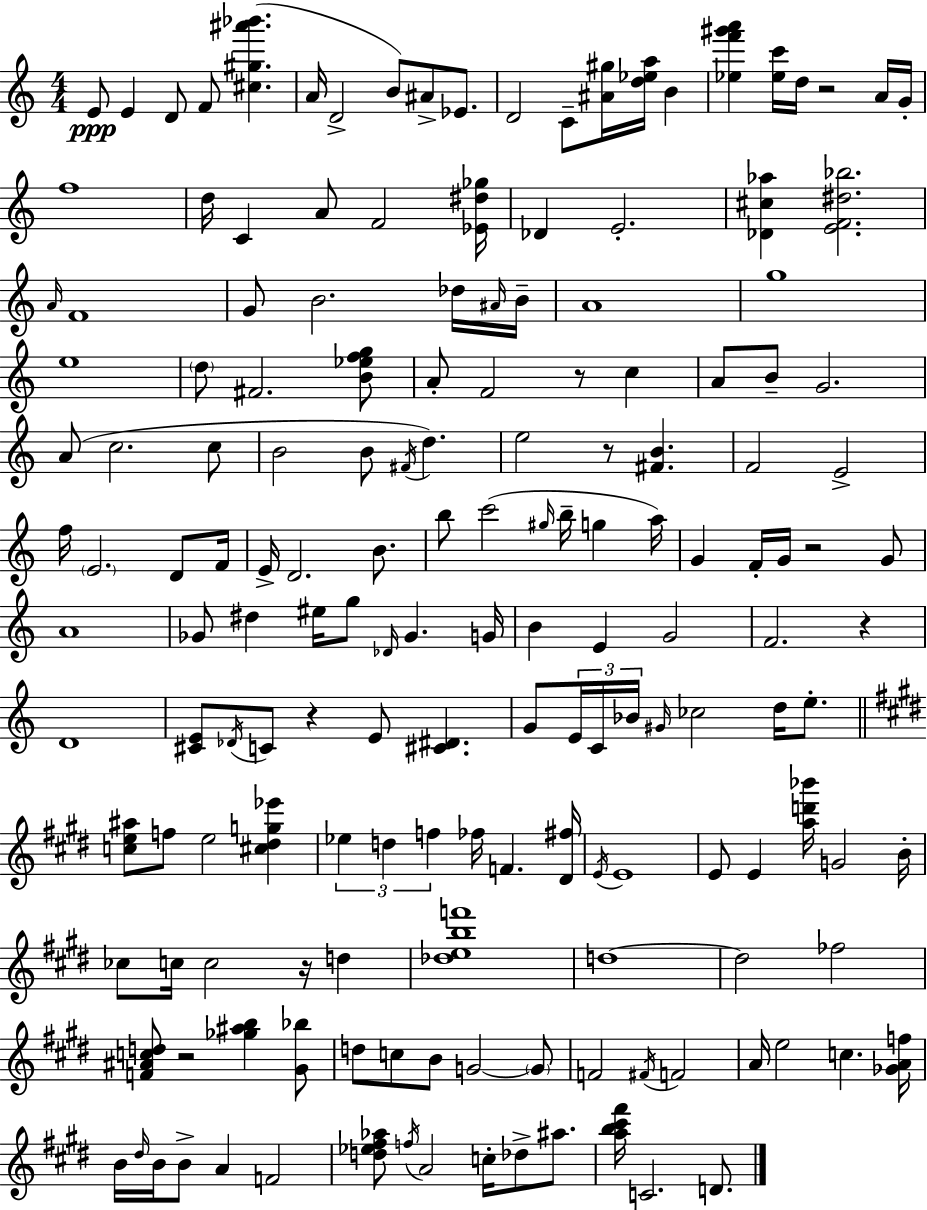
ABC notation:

X:1
T:
M:4/4
L:1/8
K:C
!ppp!E E2 D F ([^c^g^a'_b']3 | A/2 !accent!D4 B) !accent!^A _E3/2 | D4 !tenuto!C [^A^g]/2 [d_e=a]/2 B2 | [_ef'^g'a']2 [_ec']/2 d/2 z4 A/2 .=G/2 |
f8 | d/2 C2 A F4 [_E^d_g]/2 | _D2 .E6 | [_D^c_a]2 [EF^d_b]6 |
{A/2} F8 | G B6 _d/2 {^A/2} !tenuto!B/2 | A8 | g8 |
e8 | d ^F6 [B_e=fg] | .A F4 z c2 | A !tenuto!B G6 |
(A c6 c | B4 B {/^F/2} d3) | e4 z [^FB]3 | F4 !accent!E4 |
f/2 E6 D F/2 | !accent!E/2 D6 B3/2 | b (c'4 {^g/2} !tenuto!b/2 =g2 a/2) | G2 .F/2 G/2 z4 G |
A8 | _G ^d2 ^e/2 =g {_D/2} _G3 =G/2 | B2 E2 G4 | F6 z2 |
D8 | [^CE] {/_D/2} =C z2 E [^C^D]3 | G (3E/2 C/2 _B/2 {^G/2} _c4 d/2 .e3/2 ||
K:E
[=ce^a] =f e4 [^cd=g_e']2 | (3_e2 =d2 =f2 _f/2 =F3 [^D^f]/2 | {/E/2} E8 | E E2 [a=d'_b']/2 =G4 .=B/2 |
_c =c/2 =c4 z/2 =d2 | [_deb=f']8 | =d8- | =d4 _f4 |
[=F^A=c=d] z4 [_g^ab]2 [^G_b] | =d =c B =G4- =G | =F4 {/^F/2} =F4 | A/2 e4 =c3 [_GA=f]/2 |
B/2 {d/2} B/2 !accent!B A2 =F4 | [=d_ef_a] {/=f/2} =A4 .=c/2 !accent!_d ^a3/2 | [abc'f']/2 =C6 =D3/2 |]